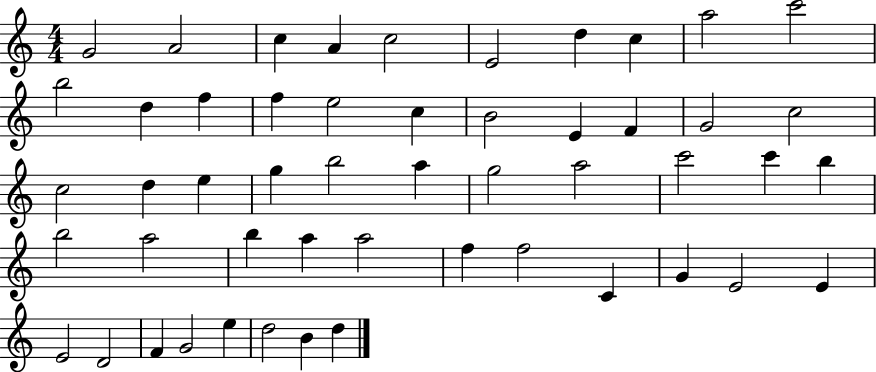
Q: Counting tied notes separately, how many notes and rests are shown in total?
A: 51